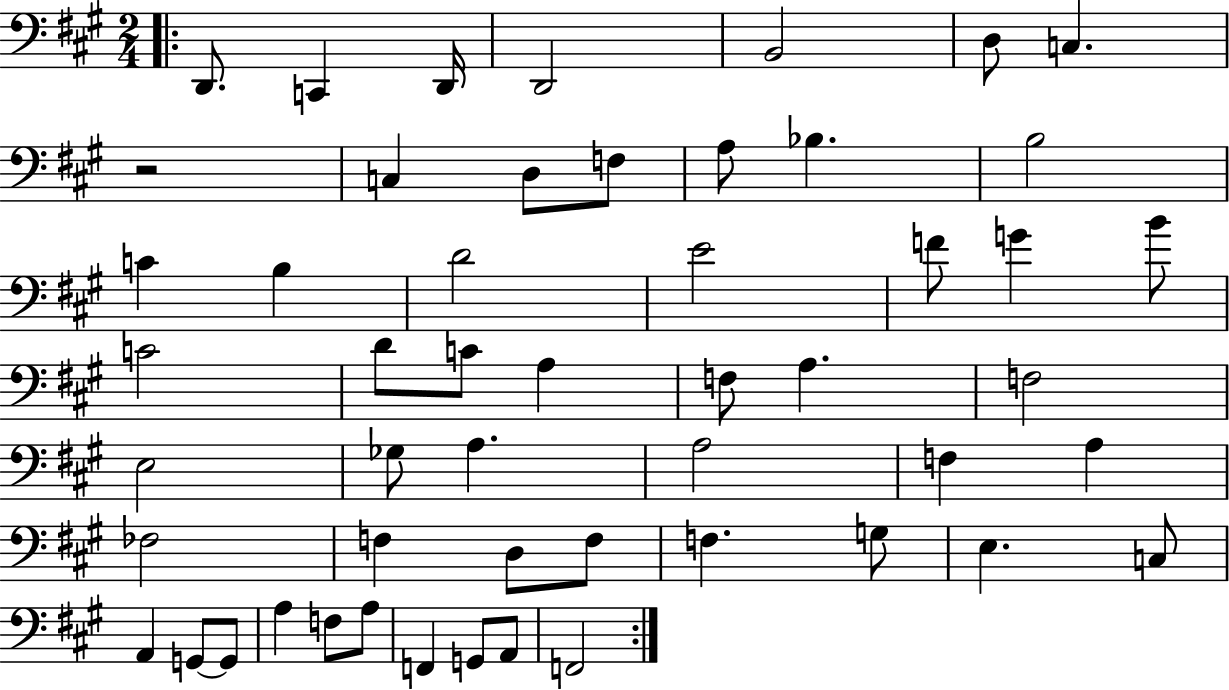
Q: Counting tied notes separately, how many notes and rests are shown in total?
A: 52